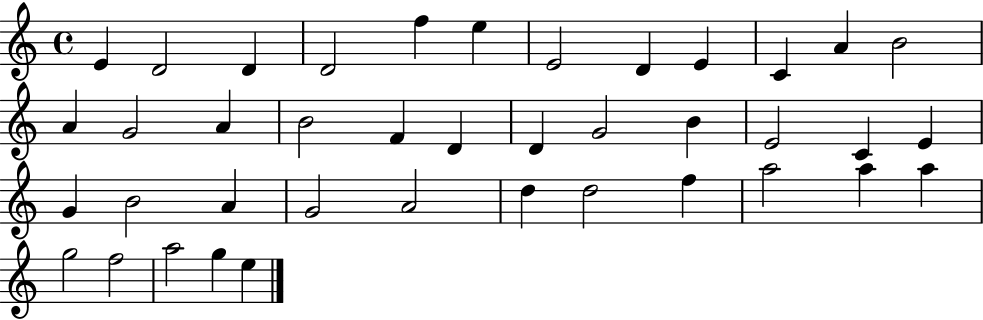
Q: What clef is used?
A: treble